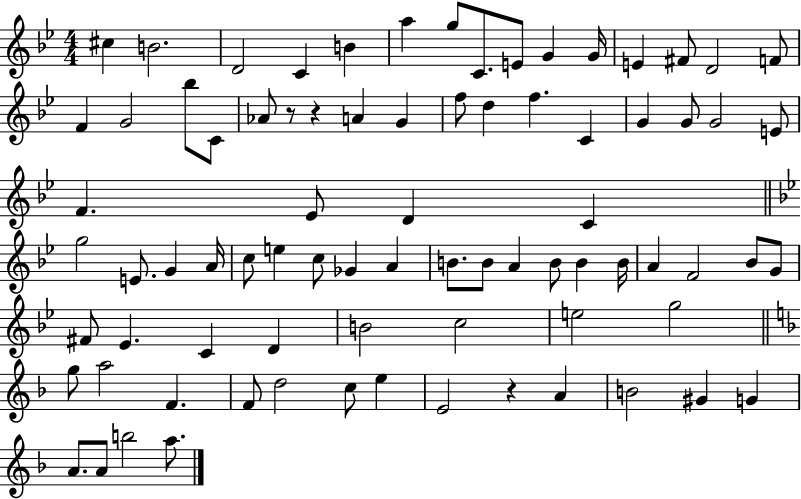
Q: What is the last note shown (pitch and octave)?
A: A5